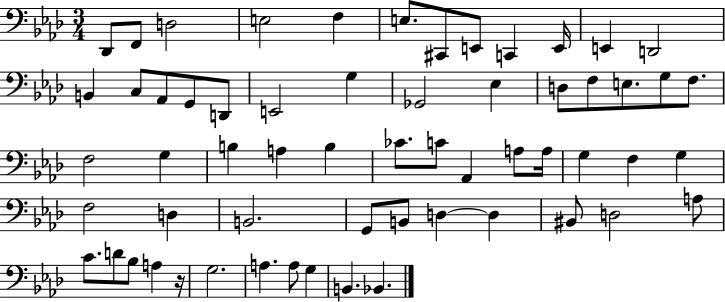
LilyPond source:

{
  \clef bass
  \numericTimeSignature
  \time 3/4
  \key aes \major
  des,8 f,8 d2 | e2 f4 | e8. cis,8 e,8 c,4 e,16 | e,4 d,2 | \break b,4 c8 aes,8 g,8 d,8 | e,2 g4 | ges,2 ees4 | d8 f8 e8. g8 f8. | \break f2 g4 | b4 a4 b4 | ces'8. c'8 aes,4 a8 a16 | g4 f4 g4 | \break f2 d4 | b,2. | g,8 b,8 d4~ d4 | bis,8 d2 a8 | \break c'8. d'8 bes8 a4 r16 | g2. | a4. a8 g4 | b,4. bes,4. | \break \bar "|."
}